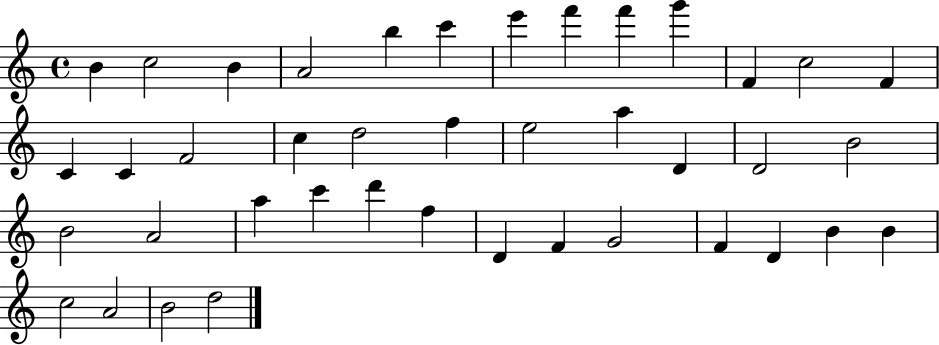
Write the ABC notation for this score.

X:1
T:
M:C
L:1/8
K:C
B2 c4 B2 | A4 b2 c'2 | e'2 f'2 f'2 g'2 | F2 c4 F2 |
C2 C2 F4 | c2 d4 f2 | e4 a2 D2 | D4 B4 |
B4 A4 | a2 c'2 d'2 f2 | D2 F2 G4 | F2 D2 B2 B2 |
c4 A4 | B4 d4 |]